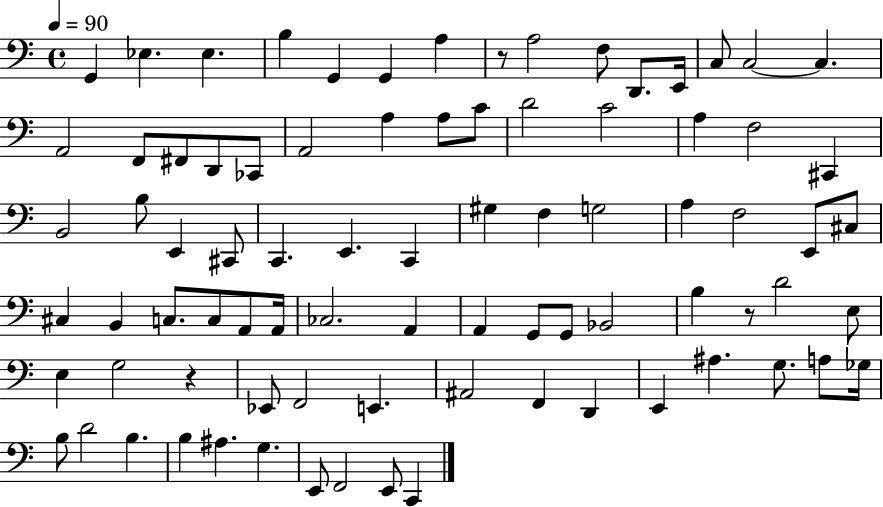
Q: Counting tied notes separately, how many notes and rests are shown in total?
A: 83